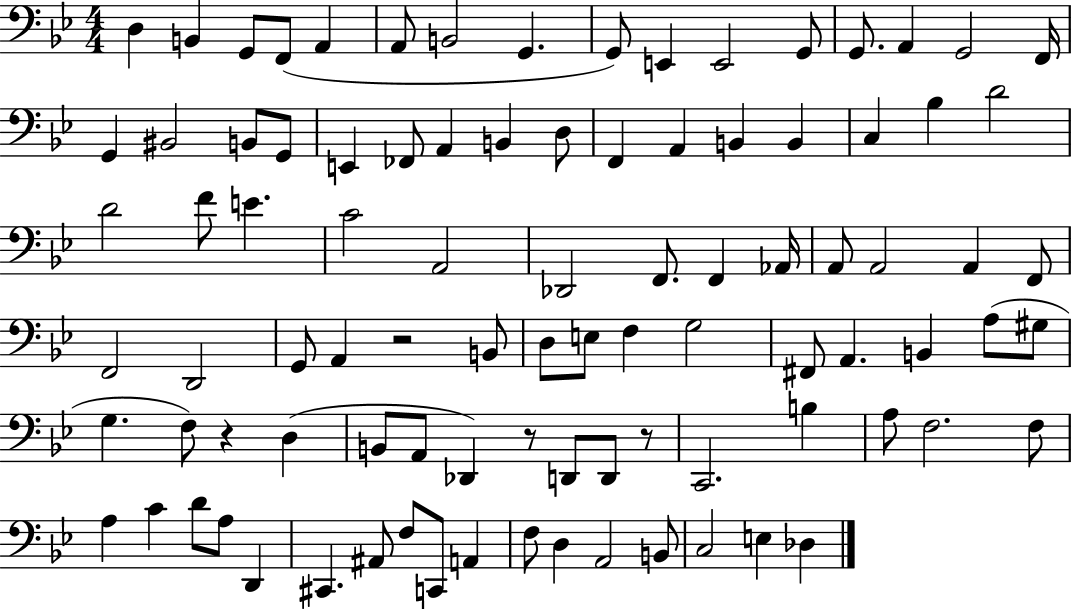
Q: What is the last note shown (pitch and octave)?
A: Db3